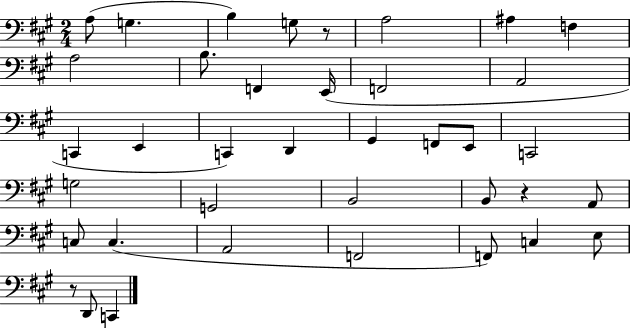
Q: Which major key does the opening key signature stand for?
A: A major